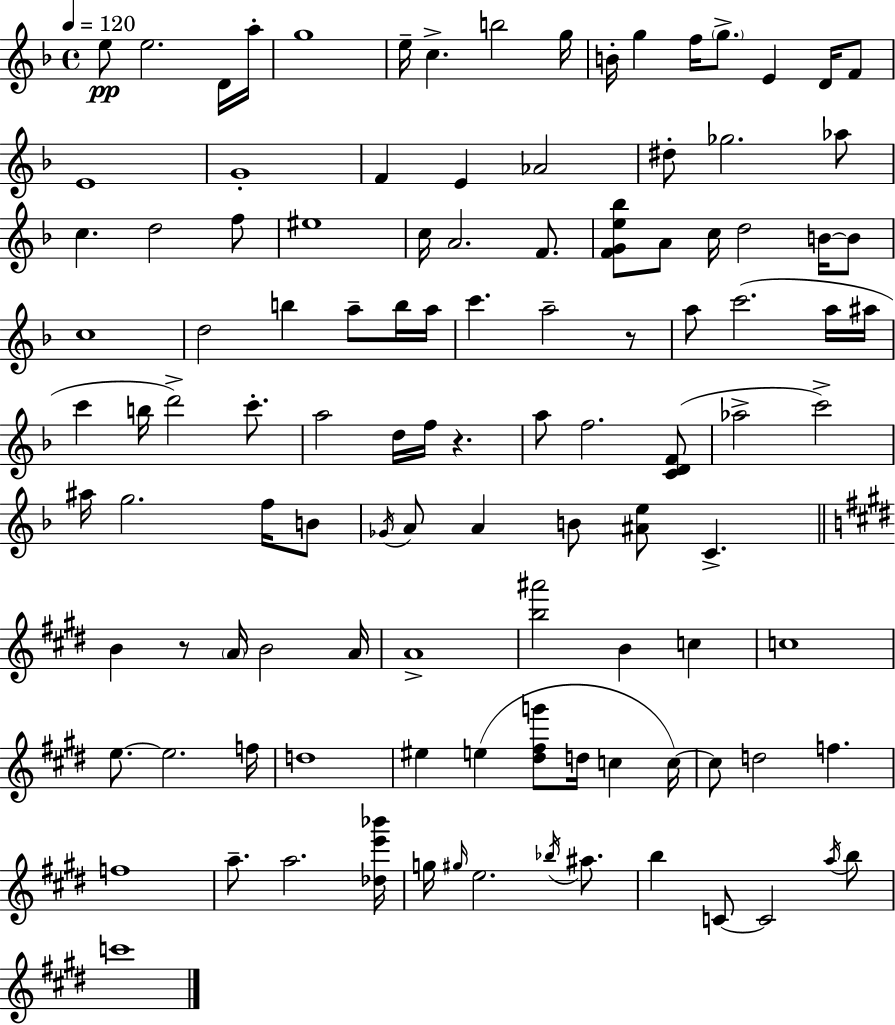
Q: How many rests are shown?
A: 3